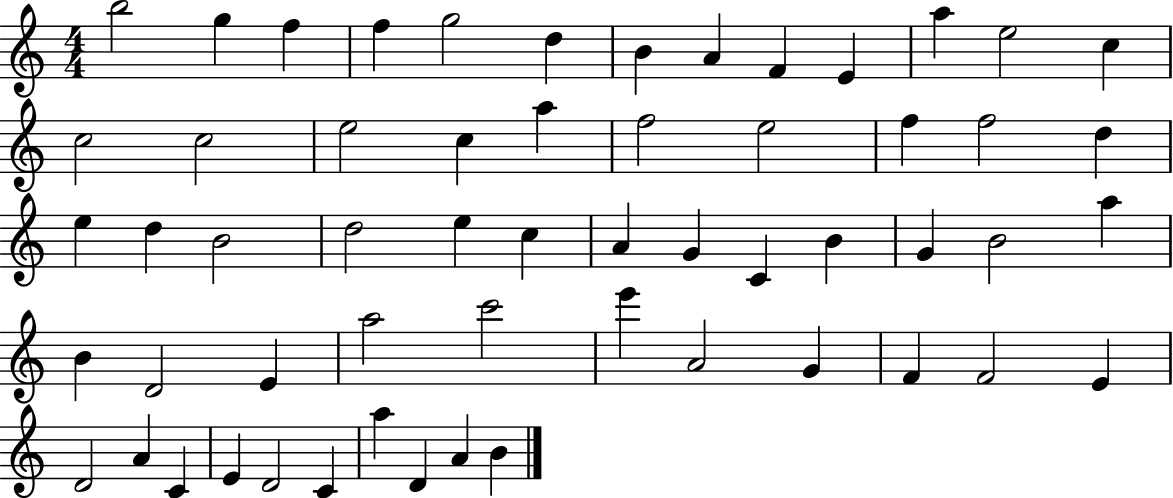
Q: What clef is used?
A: treble